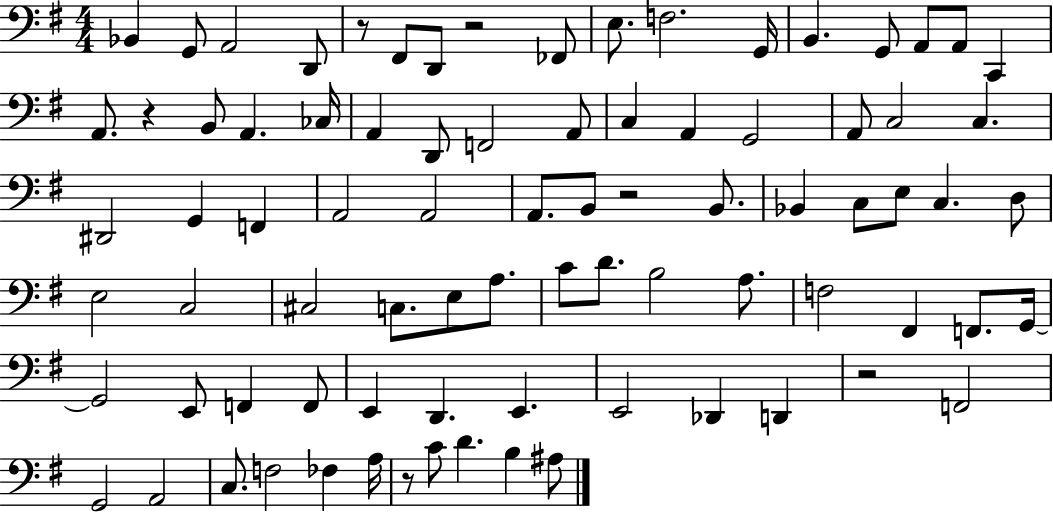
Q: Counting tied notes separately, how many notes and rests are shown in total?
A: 83